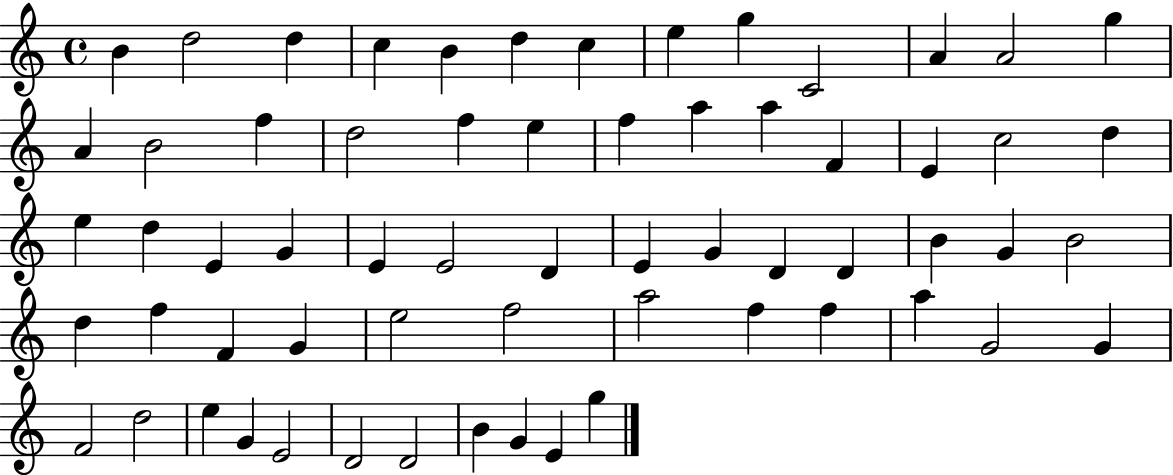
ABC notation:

X:1
T:
M:C
L:1/8
K:C
B2 d4 d2 | c2 B2 d2 c2 | e2 g2 C4 | A2 A4 g2 |
A2 B4 f2 | d4 f2 e2 | f2 a2 a2 F2 | E2 c4 d2 |
e2 d2 E2 G2 | E2 E4 D2 | E2 G2 D2 D2 | B2 G2 B4 |
d2 f2 F2 G2 | e4 f4 | a4 f2 f2 | a2 G4 G2 |
F4 d4 | e2 G2 E4 | D4 D4 | B2 G2 E2 g2 |]